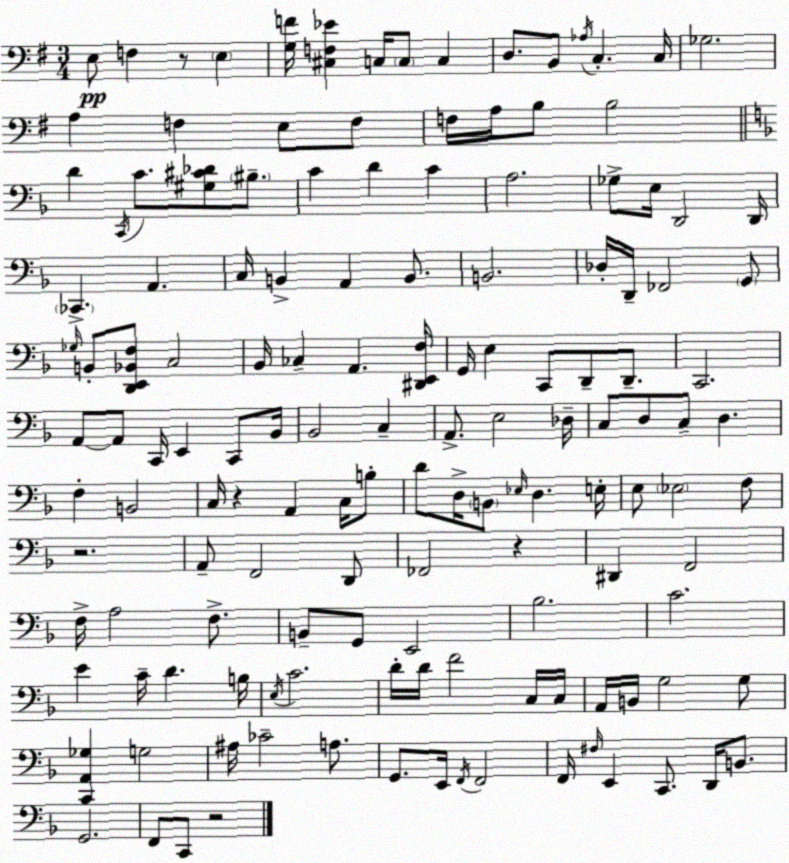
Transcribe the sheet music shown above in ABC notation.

X:1
T:
M:3/4
L:1/8
K:G clef=bass
!pp!E, =F,2 z E,2 | [G,=F]/2 [^C,=F,_E]2 =C,/2 =C, =C,2 | D,3/2 B,, {/_A,/2} .C,3 C,/2 | _G,6 |
A,2 =F,2 E, =F, | =F,/2 A,/2 B, B,4 ||
K:F clef=bass
D2 {/C,,/2} C3/2 [^G,^C_D] !tenuto!^B,3/2 | C2 D2 C2 | A,6 | !accent!_G, E,/2 D,,4 D,,/2 |
!accent!_C,,3 A,,3 | C,/2 !accent!=B,,2 A,,2 =B,,3/2 | =B,,6 | ._D,/2 !tenuto!=D,,/2 _F,,4 G,, |
{_G,/2} .=B,, [D,,E,,_B,,F,] C,4 | B,,/2 !tenuto!_C,2 A,,3 [^D,,E,,F,]/2 | G,,/2 E,2 C,, !tenuto!D,, !tenuto!D,,3/2 | C,,6 |
A,,- A,, C,,/2 E,,2 C,, B,,/2 | B,,4 !tenuto!C,2 | !accent!A,,3/2 E,4 !tenuto!_D,/2 | C, D, !tenuto!C, D,3 |
.F,2 =B,,4 | C,/2 z2 A,,2 C,/2 .=B, | D !accent!D,/2 =B,, {_E,/2} D,3 .=E,/2 | E, _E,4 F, |
z6 | !tenuto!A,, F,,4 D,, | _F,,4 z2 | ^D,,2 F,,4 |
!accent!F,/2 A,4 !accent!F,3/2 | !tenuto!=B,, G,, E,,4 | B,6 | C6 |
E2 !tenuto!C/2 D3 =B,/2 | {/E,/2} C6 | .D/2 D/2 F4 C,/2 C,/2 | A,,/2 =B,,/2 G,4 G, |
[C,,A,,_G,]2 =G,4 | ^A,/2 !tenuto!_C4 =A,3/2 | G,,3/2 E,,/2 {/F,,/2} F,,4 | F,,/2 {^F,/2} E,,2 C,,3/2 D,,/2 =B,,3/2 |
G,,6 | F,, C,, z4 |]